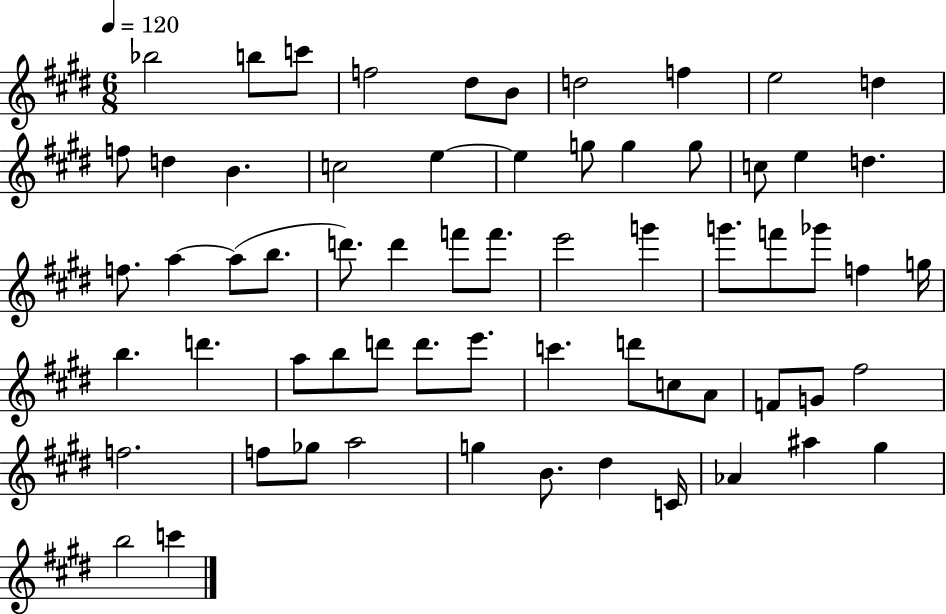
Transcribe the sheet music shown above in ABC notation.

X:1
T:
M:6/8
L:1/8
Q:1/4=120
K:E
_b4 =b =c' | =f4 d B | =d4 =f2 | e4 =d2 |
=f =d2 B3 | =c4 e2- | e2 =g =g2 =g | =c e2 =d3 |
=f3/2 a2- (a b3/2 | =d'3/2) =d'2 =f' =f'3/2 | e'4 =g'2 | =g'3/2 =f' _g' =f2 =g/2 |
b3 =d'3 | a b =d' =d'3/2 e'3/2 | =c'3 =d' =c A | =F =G ^f4 |
=f6 | =f _g a4 | =g2 B3/2 d2 =C/2 | _A2 ^a2 g2 |
b4 =c'2 |]